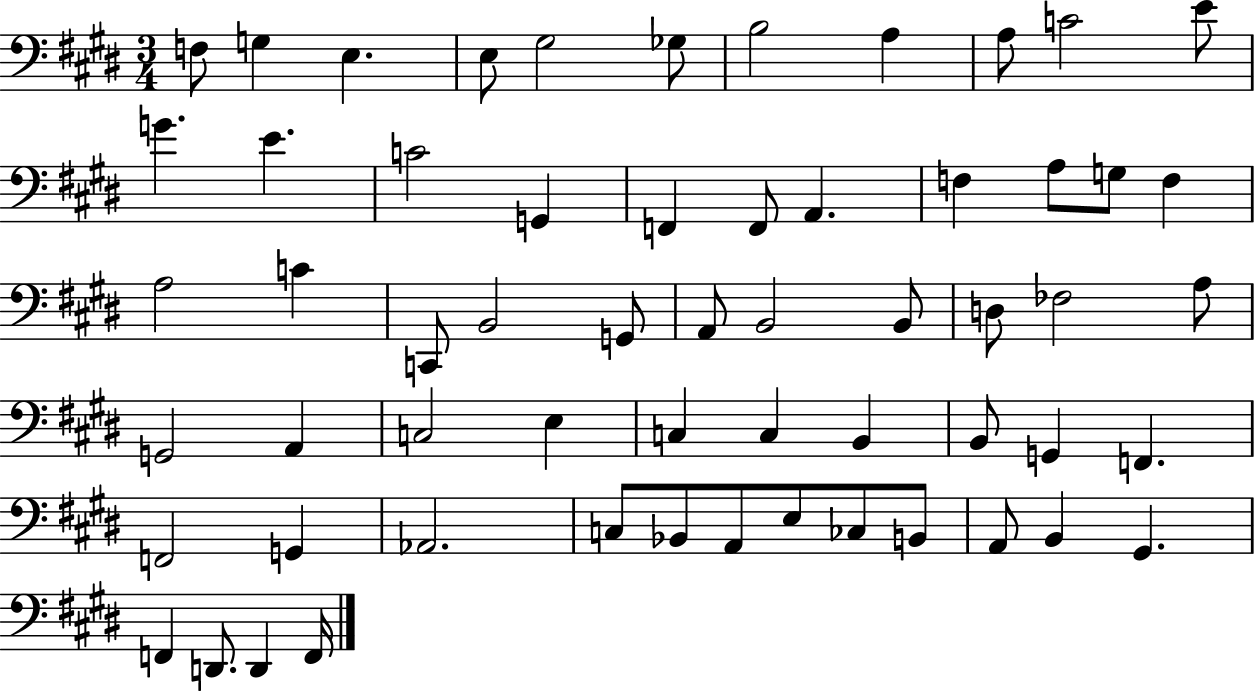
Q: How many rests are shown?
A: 0